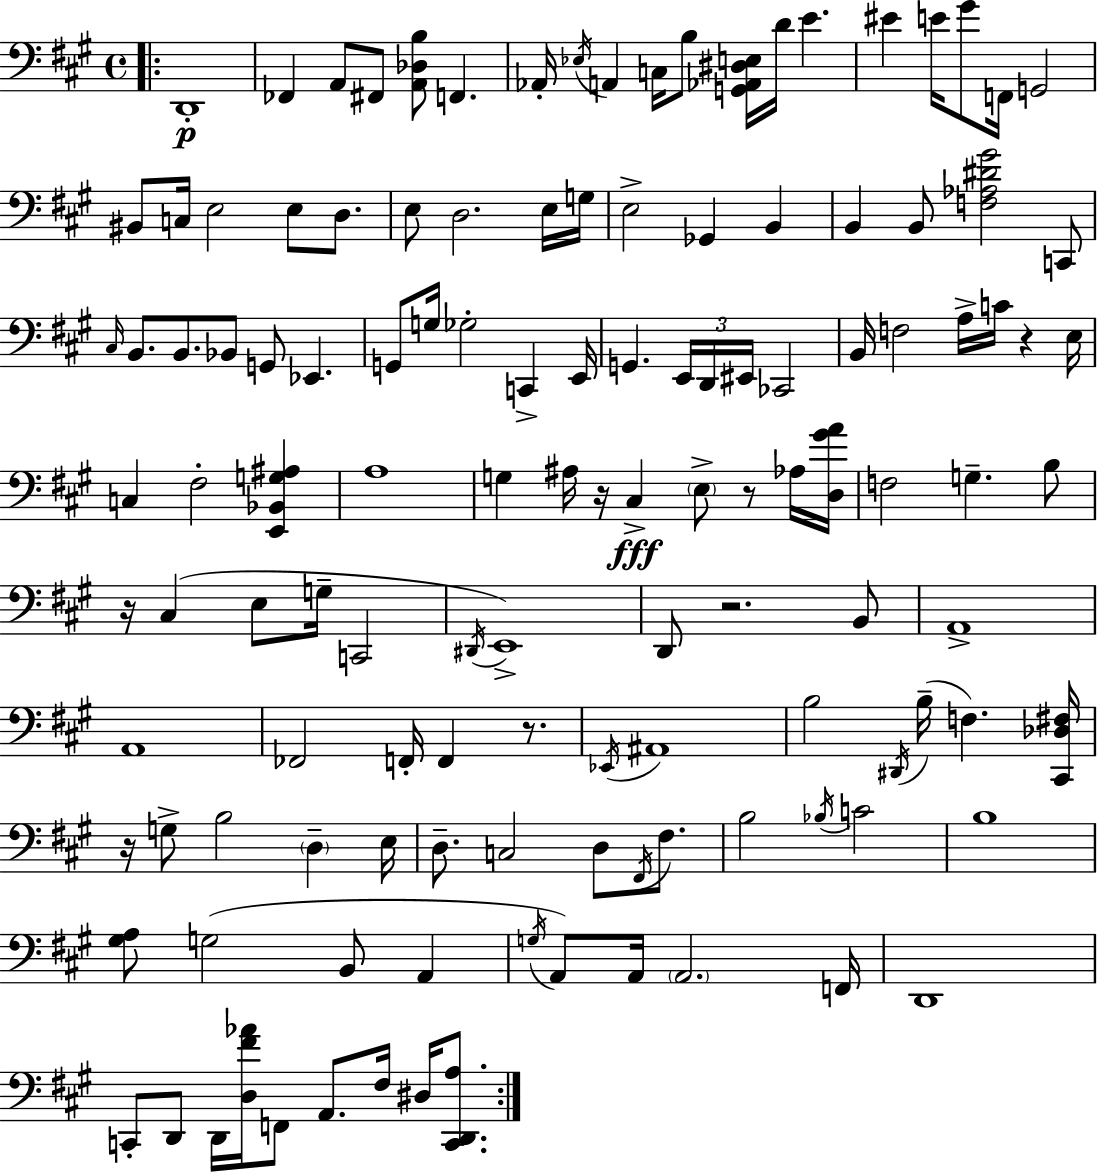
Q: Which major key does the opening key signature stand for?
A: A major